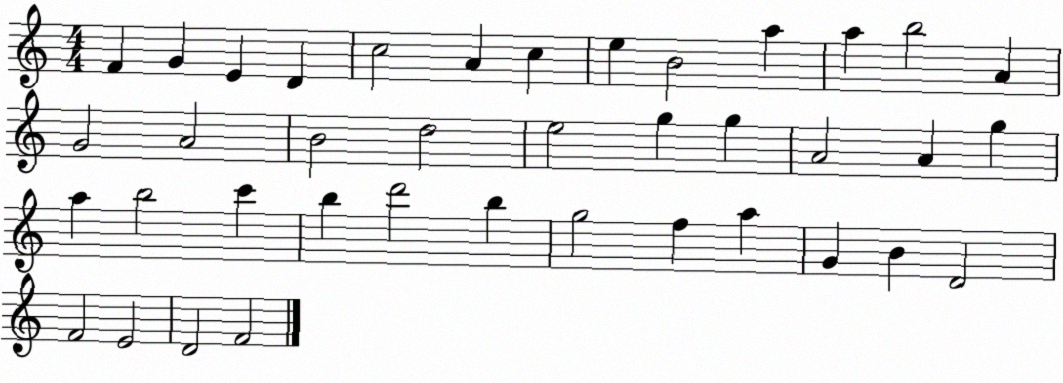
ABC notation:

X:1
T:
M:4/4
L:1/8
K:C
F2 G2 E2 D2 | c4 A2 c2 | e2 B4 a2 | a2 b4 A2 |
G4 A4 | B4 d4 | e4 g2 g2 | A4 A2 g2 |
a2 b4 c'2 | b2 d'4 b2 | g4 f2 a2 | G2 B2 D4 |
F4 E4 | D4 F4 |]